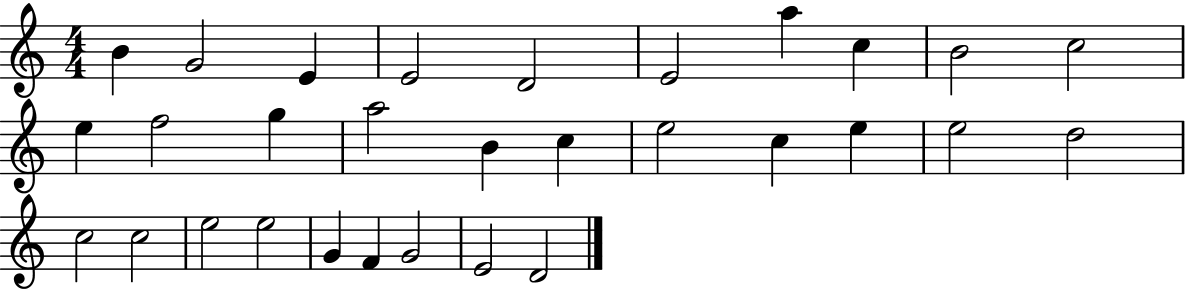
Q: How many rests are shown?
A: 0